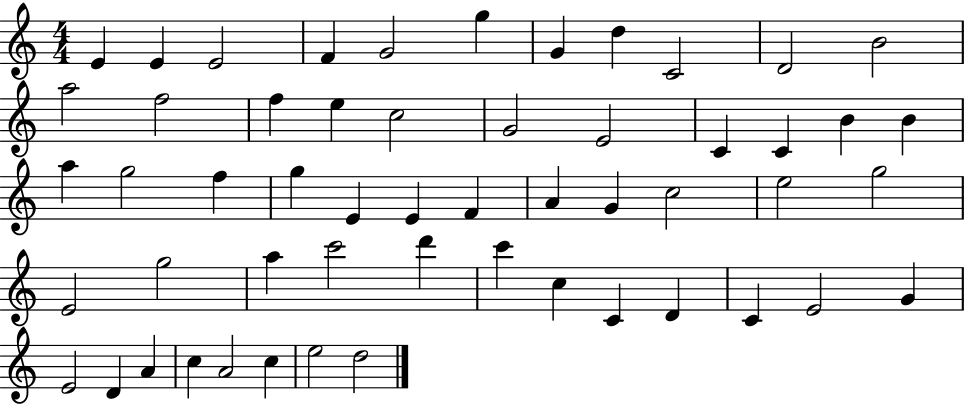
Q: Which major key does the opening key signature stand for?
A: C major